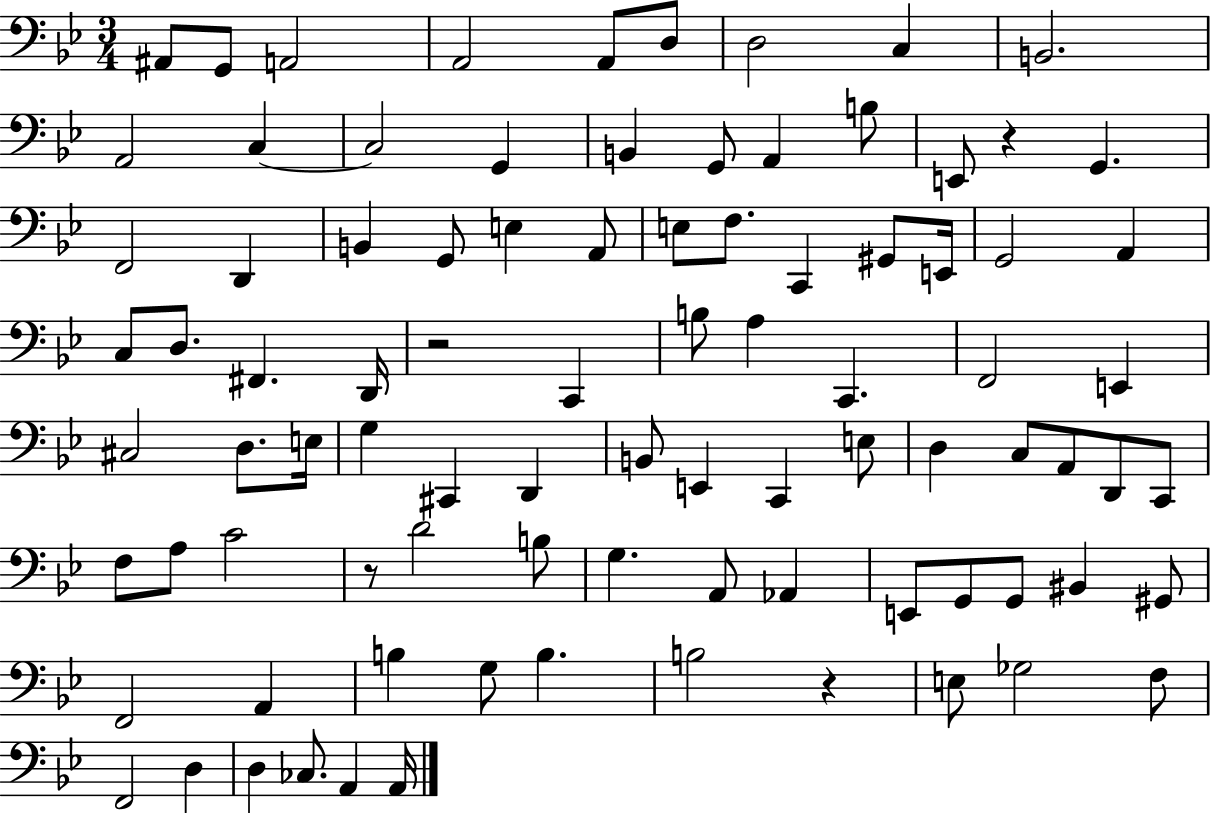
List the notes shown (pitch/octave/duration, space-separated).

A#2/e G2/e A2/h A2/h A2/e D3/e D3/h C3/q B2/h. A2/h C3/q C3/h G2/q B2/q G2/e A2/q B3/e E2/e R/q G2/q. F2/h D2/q B2/q G2/e E3/q A2/e E3/e F3/e. C2/q G#2/e E2/s G2/h A2/q C3/e D3/e. F#2/q. D2/s R/h C2/q B3/e A3/q C2/q. F2/h E2/q C#3/h D3/e. E3/s G3/q C#2/q D2/q B2/e E2/q C2/q E3/e D3/q C3/e A2/e D2/e C2/e F3/e A3/e C4/h R/e D4/h B3/e G3/q. A2/e Ab2/q E2/e G2/e G2/e B#2/q G#2/e F2/h A2/q B3/q G3/e B3/q. B3/h R/q E3/e Gb3/h F3/e F2/h D3/q D3/q Cb3/e. A2/q A2/s